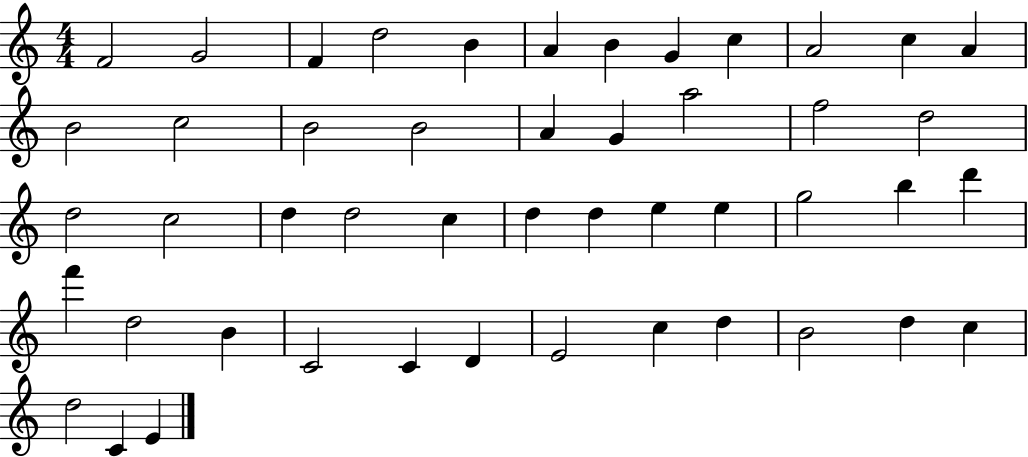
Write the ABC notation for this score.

X:1
T:
M:4/4
L:1/8
K:C
F4 G4 | F2 d4 B2 | A2 B2 G2 c2 | A4 c2 A2 |
B4 c4 | B4 B4 | A2 G2 a4 | f4 d4 |
d4 c4 | d2 d4 c2 | d2 d2 e2 e2 | g4 b2 d'2 |
f'2 d4 B2 | C4 C2 D2 | E4 c2 d2 | B4 d2 c2 |
d4 C2 E2 |]